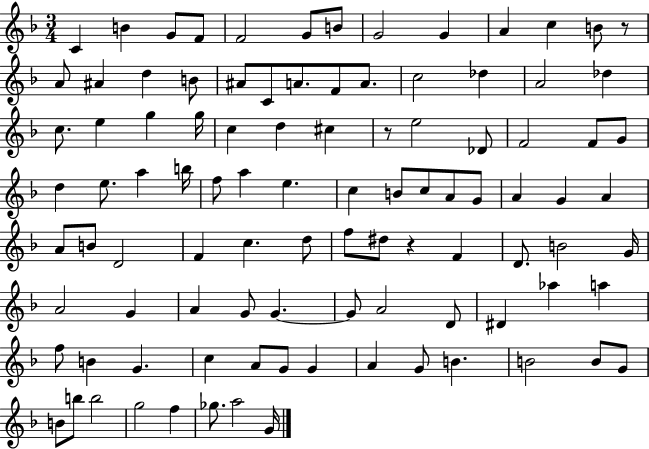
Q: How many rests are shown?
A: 3